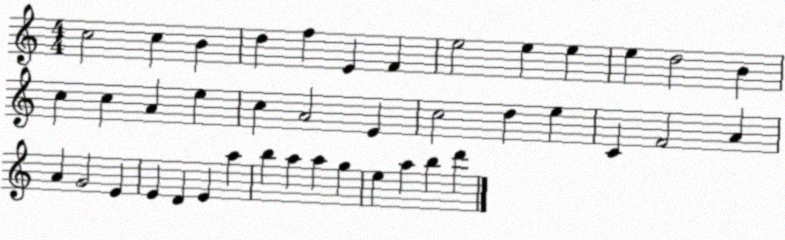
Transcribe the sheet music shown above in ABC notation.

X:1
T:
M:4/4
L:1/8
K:C
c4 c2 B2 | d2 f2 E2 F2 | e4 e2 e2 | e2 d4 B2 |
c2 c2 A2 e2 | c2 A4 E2 | c4 d2 e2 | C2 F4 A2 |
A2 G4 E2 | E2 D2 E2 a2 | b2 a2 a2 g2 | e2 a2 b2 d'2 |]